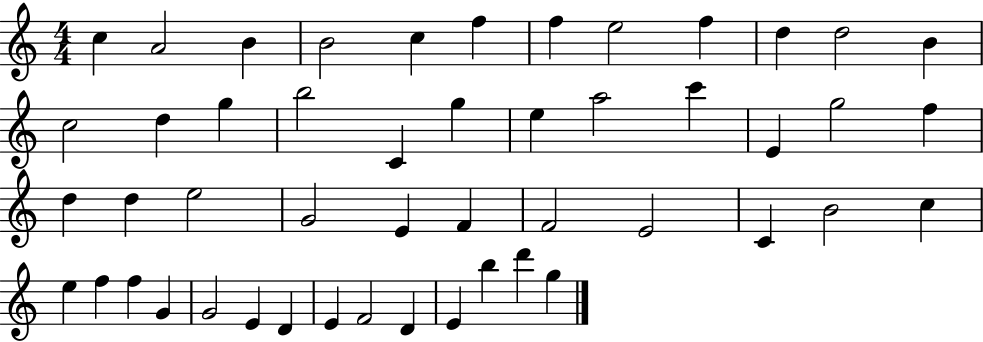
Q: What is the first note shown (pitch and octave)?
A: C5